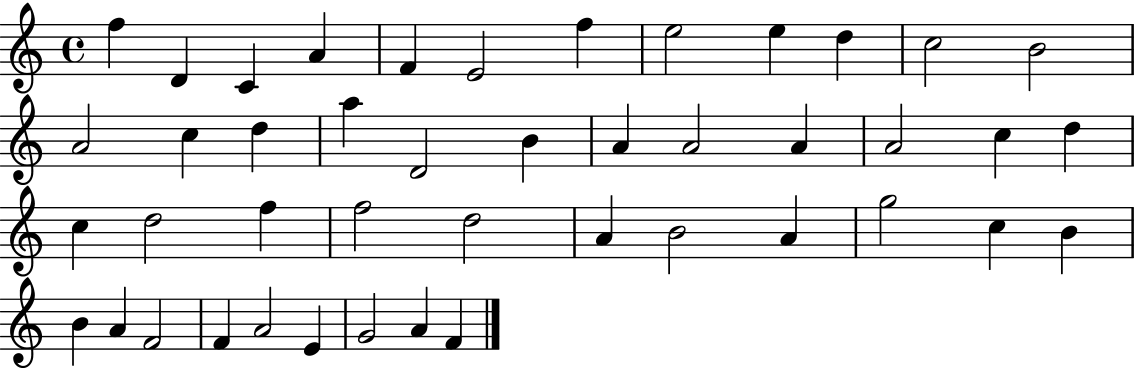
F5/q D4/q C4/q A4/q F4/q E4/h F5/q E5/h E5/q D5/q C5/h B4/h A4/h C5/q D5/q A5/q D4/h B4/q A4/q A4/h A4/q A4/h C5/q D5/q C5/q D5/h F5/q F5/h D5/h A4/q B4/h A4/q G5/h C5/q B4/q B4/q A4/q F4/h F4/q A4/h E4/q G4/h A4/q F4/q